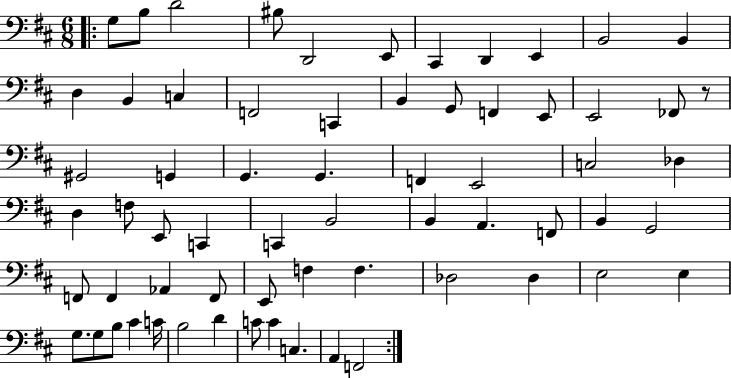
X:1
T:
M:6/8
L:1/8
K:D clef=bass
|: G, B, D4 | ^B, D,,4 E,, | C,,2 D,,2 E,,2 | B,,4 B,,2 |
D,2 B,,2 =C,2 | =F,,4 =C,,2 | B,,2 G,, =F,,2 E,, | E,,4 _F,, z |
^G,,4 =G,,2 | G,,3 G,,3 | =F,,2 E,,4 | =C,4 _D,2 |
D,2 =F, E,, =C,,2 | =C,,2 B,,4 | B,,2 A,,3 =F,, | B,,2 G,,4 |
=F,, =F,,2 _A,,2 =F,, | E,, =F,2 =F,3 | _D,4 _D,2 | E,4 E,2 |
G,3/2 G, B, C2 =C/2 | B,4 D2 | =C =C2 =C,3 | A,,2 =F,,4 :|